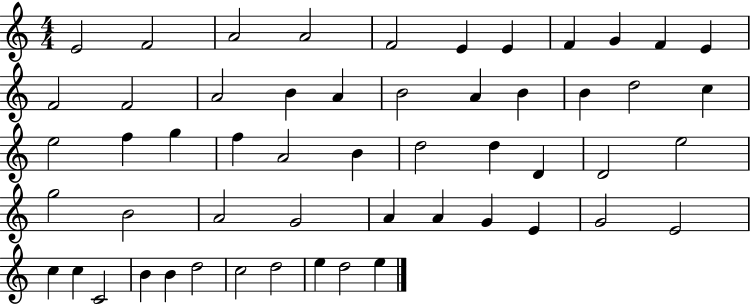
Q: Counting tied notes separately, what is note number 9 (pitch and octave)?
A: G4